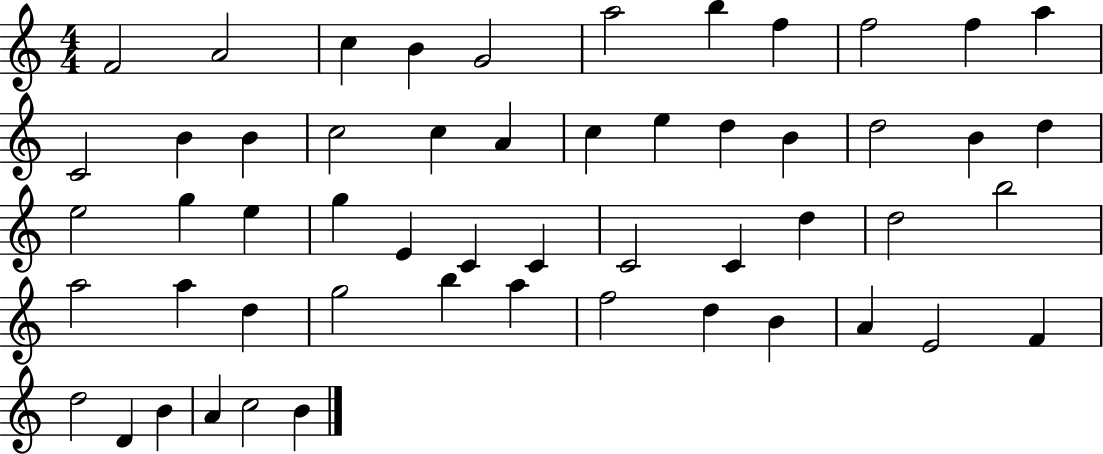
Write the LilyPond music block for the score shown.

{
  \clef treble
  \numericTimeSignature
  \time 4/4
  \key c \major
  f'2 a'2 | c''4 b'4 g'2 | a''2 b''4 f''4 | f''2 f''4 a''4 | \break c'2 b'4 b'4 | c''2 c''4 a'4 | c''4 e''4 d''4 b'4 | d''2 b'4 d''4 | \break e''2 g''4 e''4 | g''4 e'4 c'4 c'4 | c'2 c'4 d''4 | d''2 b''2 | \break a''2 a''4 d''4 | g''2 b''4 a''4 | f''2 d''4 b'4 | a'4 e'2 f'4 | \break d''2 d'4 b'4 | a'4 c''2 b'4 | \bar "|."
}